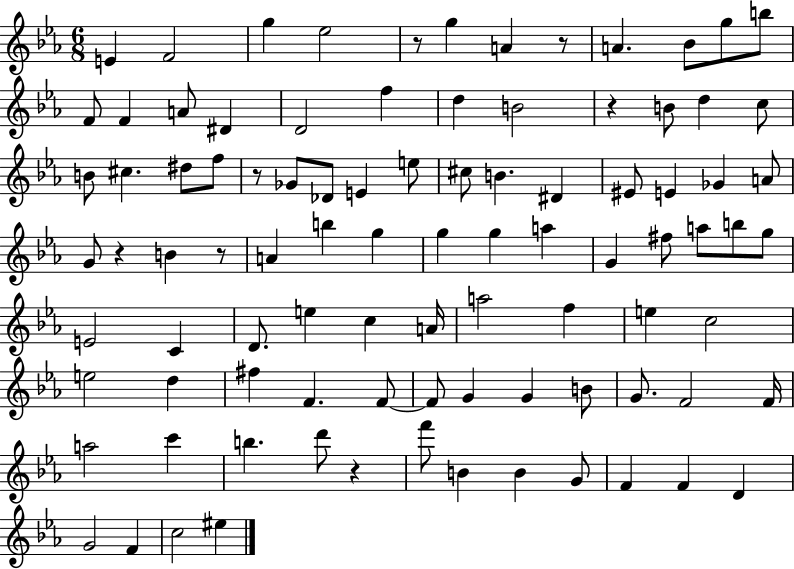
{
  \clef treble
  \numericTimeSignature
  \time 6/8
  \key ees \major
  e'4 f'2 | g''4 ees''2 | r8 g''4 a'4 r8 | a'4. bes'8 g''8 b''8 | \break f'8 f'4 a'8 dis'4 | d'2 f''4 | d''4 b'2 | r4 b'8 d''4 c''8 | \break b'8 cis''4. dis''8 f''8 | r8 ges'8 des'8 e'4 e''8 | cis''8 b'4. dis'4 | eis'8 e'4 ges'4 a'8 | \break g'8 r4 b'4 r8 | a'4 b''4 g''4 | g''4 g''4 a''4 | g'4 fis''8 a''8 b''8 g''8 | \break e'2 c'4 | d'8. e''4 c''4 a'16 | a''2 f''4 | e''4 c''2 | \break e''2 d''4 | fis''4 f'4. f'8~ | f'8 g'4 g'4 b'8 | g'8. f'2 f'16 | \break a''2 c'''4 | b''4. d'''8 r4 | f'''8 b'4 b'4 g'8 | f'4 f'4 d'4 | \break g'2 f'4 | c''2 eis''4 | \bar "|."
}